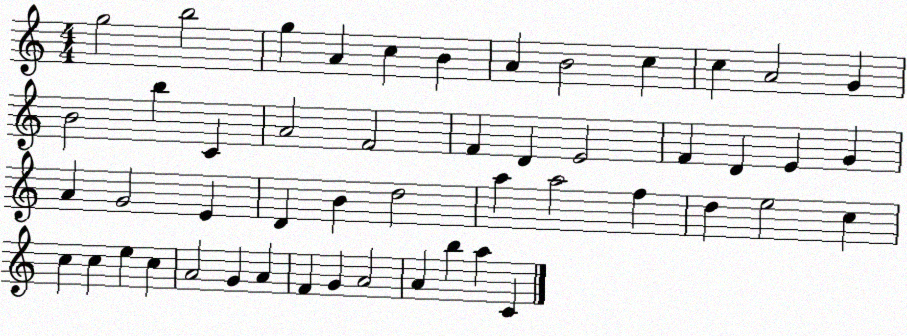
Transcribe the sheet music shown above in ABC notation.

X:1
T:
M:4/4
L:1/8
K:C
g4 b4 | g2 A2 c2 B2 | A2 B4 c2 | c2 A4 G2 |
B4 b2 C2 | A4 F4 | F2 D2 E4 | F2 D2 E2 G2 |
A2 G4 E2 | D2 B2 d4 | a2 a4 f2 | d2 e4 c2 |
c2 c2 e2 c2 | A4 G2 A2 | F2 G2 A4 | A2 b2 a2 C2 |]